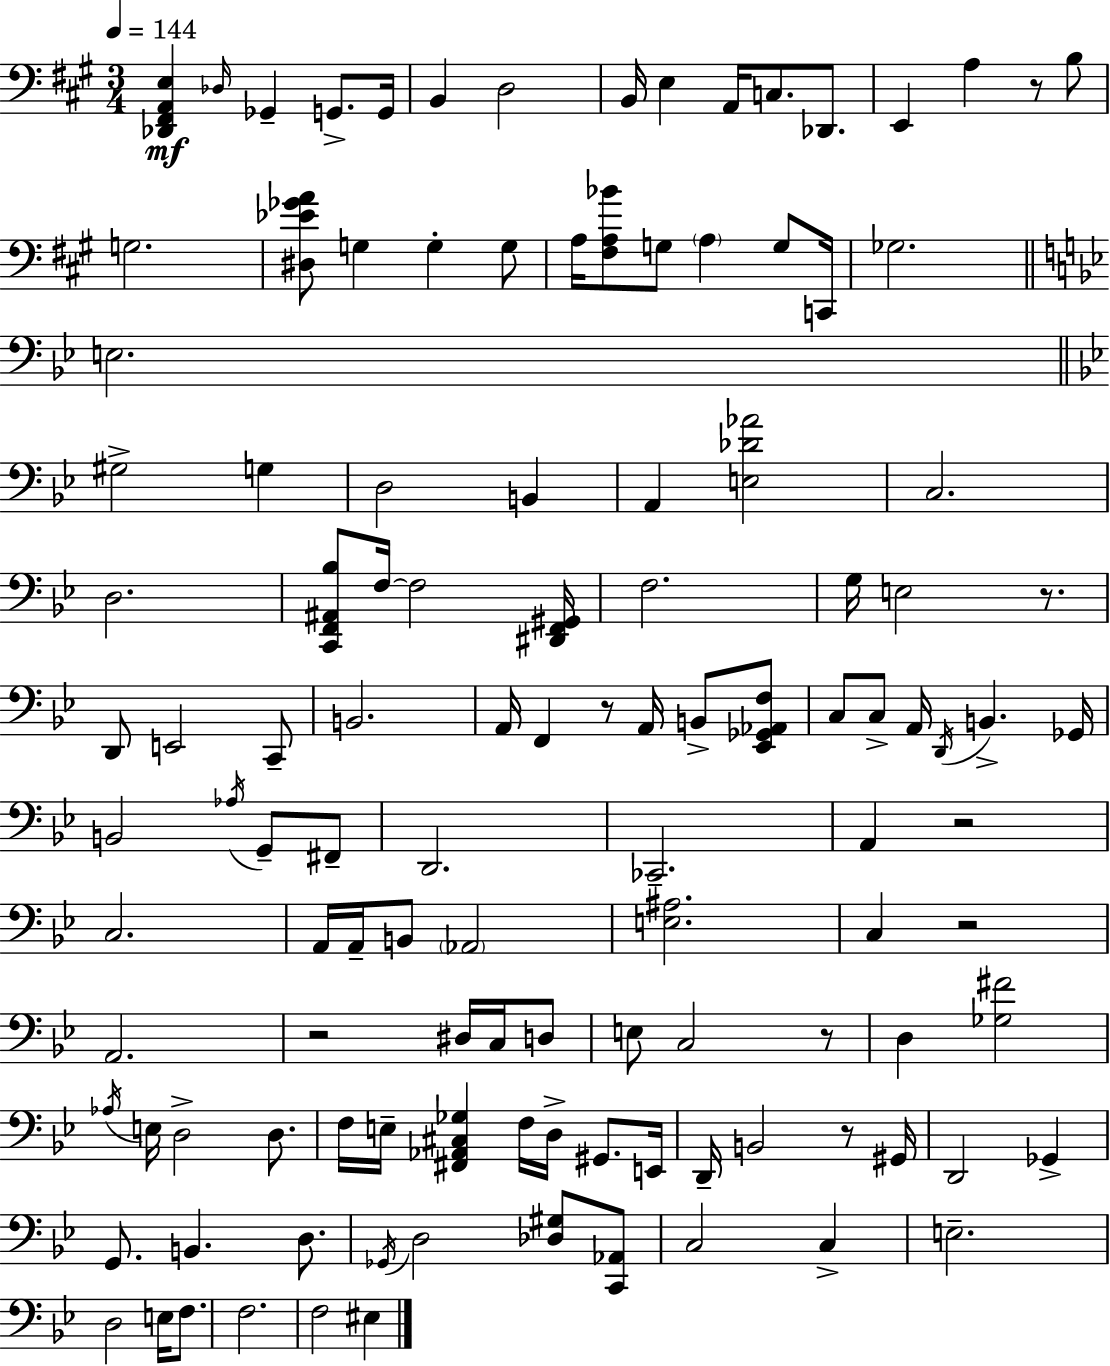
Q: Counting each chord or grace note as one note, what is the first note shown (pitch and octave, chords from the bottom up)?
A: [Db2,F#2,A2,E3]